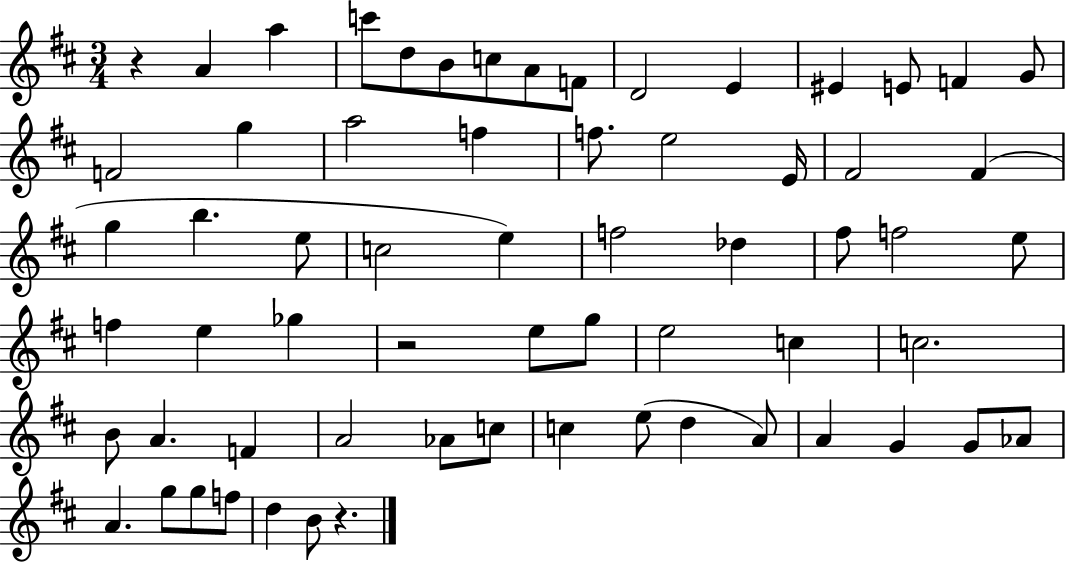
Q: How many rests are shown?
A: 3